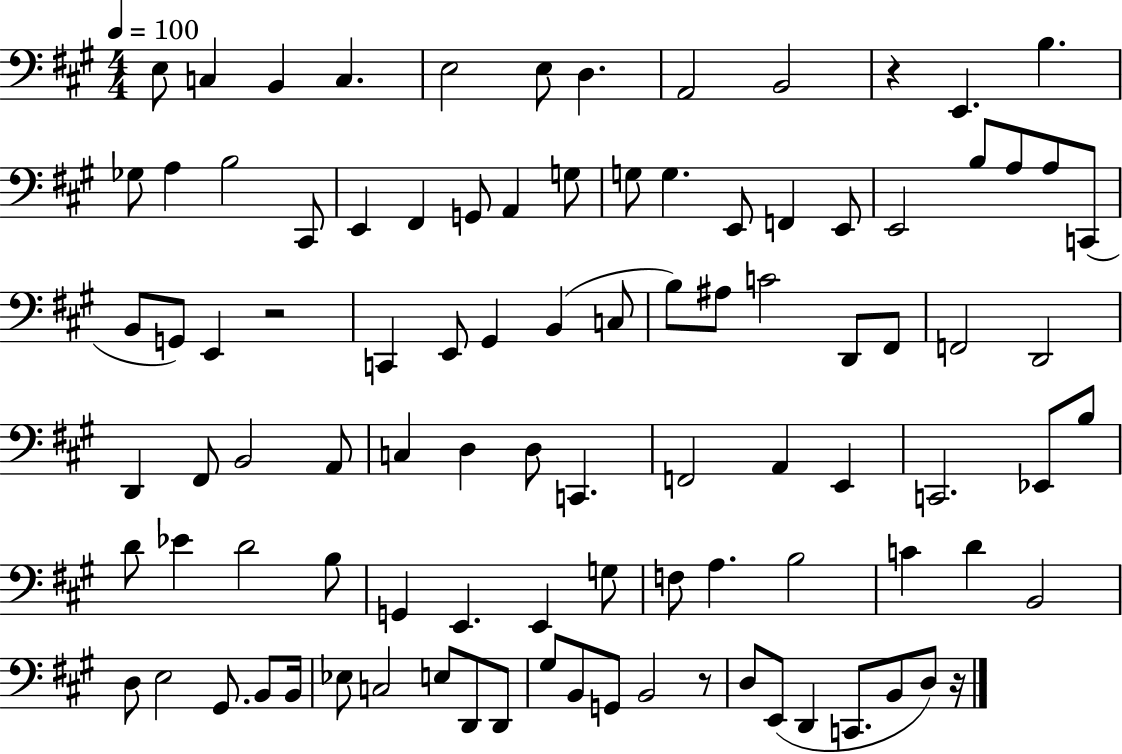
{
  \clef bass
  \numericTimeSignature
  \time 4/4
  \key a \major
  \tempo 4 = 100
  e8 c4 b,4 c4. | e2 e8 d4. | a,2 b,2 | r4 e,4. b4. | \break ges8 a4 b2 cis,8 | e,4 fis,4 g,8 a,4 g8 | g8 g4. e,8 f,4 e,8 | e,2 b8 a8 a8 c,8( | \break b,8 g,8) e,4 r2 | c,4 e,8 gis,4 b,4( c8 | b8) ais8 c'2 d,8 fis,8 | f,2 d,2 | \break d,4 fis,8 b,2 a,8 | c4 d4 d8 c,4. | f,2 a,4 e,4 | c,2. ees,8 b8 | \break d'8 ees'4 d'2 b8 | g,4 e,4. e,4 g8 | f8 a4. b2 | c'4 d'4 b,2 | \break d8 e2 gis,8. b,8 b,16 | ees8 c2 e8 d,8 d,8 | gis8 b,8 g,8 b,2 r8 | d8 e,8( d,4 c,8. b,8 d8) r16 | \break \bar "|."
}